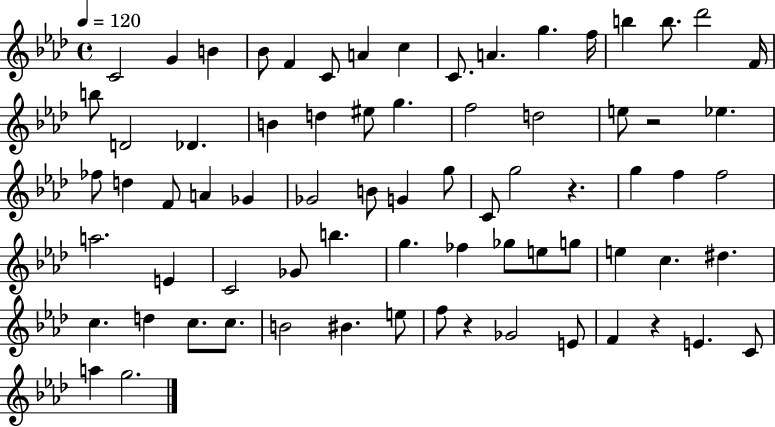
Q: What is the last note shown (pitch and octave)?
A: G5